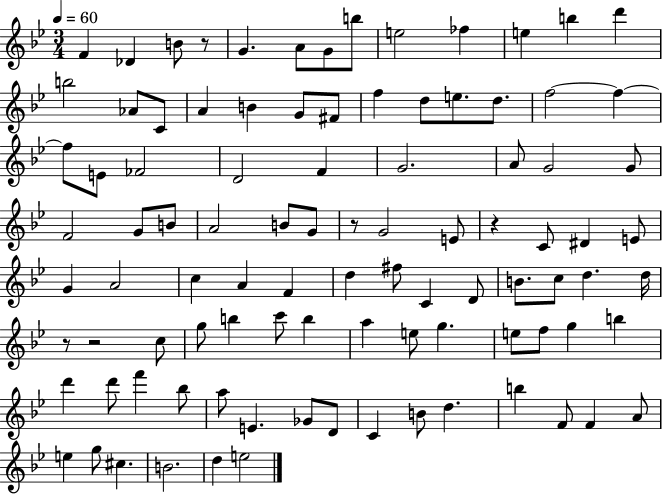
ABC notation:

X:1
T:
M:3/4
L:1/8
Q:1/4=60
K:Bb
F2 _D2 =B z | G3 A G =b | =e4 _f2 | =e2 =b2 d'2 |
=b4 _A C | A2 =B2 G ^F | f2 d =e3/2 d3/2 | f4- f2- |
f =E _F4 | D4 F2 | G6 | A G4 G |
F4 G =B | A4 =B G | z G4 =E | z2 C ^D2 =E |
G2 A4 | c2 A2 F2 | d2 ^f C2 D | =B3/2 c d3 d/2 |
z z4 c | g =b2 c' =b2 | a2 =e g3 | =e f g2 =b2 |
d'2 d' f'2 b | a =E3 _G D | C2 =B d3 | =b2 F F2 A |
=e2 g ^c3 | =B6 | d2 =e4 |]